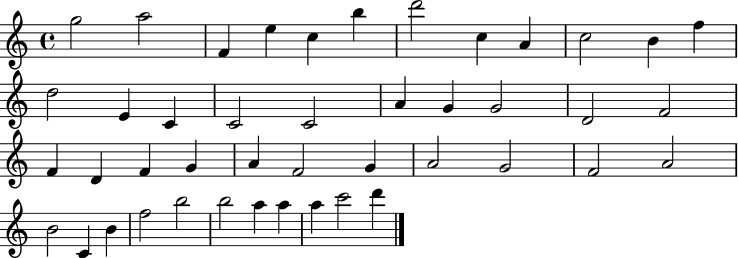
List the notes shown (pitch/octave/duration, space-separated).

G5/h A5/h F4/q E5/q C5/q B5/q D6/h C5/q A4/q C5/h B4/q F5/q D5/h E4/q C4/q C4/h C4/h A4/q G4/q G4/h D4/h F4/h F4/q D4/q F4/q G4/q A4/q F4/h G4/q A4/h G4/h F4/h A4/h B4/h C4/q B4/q F5/h B5/h B5/h A5/q A5/q A5/q C6/h D6/q